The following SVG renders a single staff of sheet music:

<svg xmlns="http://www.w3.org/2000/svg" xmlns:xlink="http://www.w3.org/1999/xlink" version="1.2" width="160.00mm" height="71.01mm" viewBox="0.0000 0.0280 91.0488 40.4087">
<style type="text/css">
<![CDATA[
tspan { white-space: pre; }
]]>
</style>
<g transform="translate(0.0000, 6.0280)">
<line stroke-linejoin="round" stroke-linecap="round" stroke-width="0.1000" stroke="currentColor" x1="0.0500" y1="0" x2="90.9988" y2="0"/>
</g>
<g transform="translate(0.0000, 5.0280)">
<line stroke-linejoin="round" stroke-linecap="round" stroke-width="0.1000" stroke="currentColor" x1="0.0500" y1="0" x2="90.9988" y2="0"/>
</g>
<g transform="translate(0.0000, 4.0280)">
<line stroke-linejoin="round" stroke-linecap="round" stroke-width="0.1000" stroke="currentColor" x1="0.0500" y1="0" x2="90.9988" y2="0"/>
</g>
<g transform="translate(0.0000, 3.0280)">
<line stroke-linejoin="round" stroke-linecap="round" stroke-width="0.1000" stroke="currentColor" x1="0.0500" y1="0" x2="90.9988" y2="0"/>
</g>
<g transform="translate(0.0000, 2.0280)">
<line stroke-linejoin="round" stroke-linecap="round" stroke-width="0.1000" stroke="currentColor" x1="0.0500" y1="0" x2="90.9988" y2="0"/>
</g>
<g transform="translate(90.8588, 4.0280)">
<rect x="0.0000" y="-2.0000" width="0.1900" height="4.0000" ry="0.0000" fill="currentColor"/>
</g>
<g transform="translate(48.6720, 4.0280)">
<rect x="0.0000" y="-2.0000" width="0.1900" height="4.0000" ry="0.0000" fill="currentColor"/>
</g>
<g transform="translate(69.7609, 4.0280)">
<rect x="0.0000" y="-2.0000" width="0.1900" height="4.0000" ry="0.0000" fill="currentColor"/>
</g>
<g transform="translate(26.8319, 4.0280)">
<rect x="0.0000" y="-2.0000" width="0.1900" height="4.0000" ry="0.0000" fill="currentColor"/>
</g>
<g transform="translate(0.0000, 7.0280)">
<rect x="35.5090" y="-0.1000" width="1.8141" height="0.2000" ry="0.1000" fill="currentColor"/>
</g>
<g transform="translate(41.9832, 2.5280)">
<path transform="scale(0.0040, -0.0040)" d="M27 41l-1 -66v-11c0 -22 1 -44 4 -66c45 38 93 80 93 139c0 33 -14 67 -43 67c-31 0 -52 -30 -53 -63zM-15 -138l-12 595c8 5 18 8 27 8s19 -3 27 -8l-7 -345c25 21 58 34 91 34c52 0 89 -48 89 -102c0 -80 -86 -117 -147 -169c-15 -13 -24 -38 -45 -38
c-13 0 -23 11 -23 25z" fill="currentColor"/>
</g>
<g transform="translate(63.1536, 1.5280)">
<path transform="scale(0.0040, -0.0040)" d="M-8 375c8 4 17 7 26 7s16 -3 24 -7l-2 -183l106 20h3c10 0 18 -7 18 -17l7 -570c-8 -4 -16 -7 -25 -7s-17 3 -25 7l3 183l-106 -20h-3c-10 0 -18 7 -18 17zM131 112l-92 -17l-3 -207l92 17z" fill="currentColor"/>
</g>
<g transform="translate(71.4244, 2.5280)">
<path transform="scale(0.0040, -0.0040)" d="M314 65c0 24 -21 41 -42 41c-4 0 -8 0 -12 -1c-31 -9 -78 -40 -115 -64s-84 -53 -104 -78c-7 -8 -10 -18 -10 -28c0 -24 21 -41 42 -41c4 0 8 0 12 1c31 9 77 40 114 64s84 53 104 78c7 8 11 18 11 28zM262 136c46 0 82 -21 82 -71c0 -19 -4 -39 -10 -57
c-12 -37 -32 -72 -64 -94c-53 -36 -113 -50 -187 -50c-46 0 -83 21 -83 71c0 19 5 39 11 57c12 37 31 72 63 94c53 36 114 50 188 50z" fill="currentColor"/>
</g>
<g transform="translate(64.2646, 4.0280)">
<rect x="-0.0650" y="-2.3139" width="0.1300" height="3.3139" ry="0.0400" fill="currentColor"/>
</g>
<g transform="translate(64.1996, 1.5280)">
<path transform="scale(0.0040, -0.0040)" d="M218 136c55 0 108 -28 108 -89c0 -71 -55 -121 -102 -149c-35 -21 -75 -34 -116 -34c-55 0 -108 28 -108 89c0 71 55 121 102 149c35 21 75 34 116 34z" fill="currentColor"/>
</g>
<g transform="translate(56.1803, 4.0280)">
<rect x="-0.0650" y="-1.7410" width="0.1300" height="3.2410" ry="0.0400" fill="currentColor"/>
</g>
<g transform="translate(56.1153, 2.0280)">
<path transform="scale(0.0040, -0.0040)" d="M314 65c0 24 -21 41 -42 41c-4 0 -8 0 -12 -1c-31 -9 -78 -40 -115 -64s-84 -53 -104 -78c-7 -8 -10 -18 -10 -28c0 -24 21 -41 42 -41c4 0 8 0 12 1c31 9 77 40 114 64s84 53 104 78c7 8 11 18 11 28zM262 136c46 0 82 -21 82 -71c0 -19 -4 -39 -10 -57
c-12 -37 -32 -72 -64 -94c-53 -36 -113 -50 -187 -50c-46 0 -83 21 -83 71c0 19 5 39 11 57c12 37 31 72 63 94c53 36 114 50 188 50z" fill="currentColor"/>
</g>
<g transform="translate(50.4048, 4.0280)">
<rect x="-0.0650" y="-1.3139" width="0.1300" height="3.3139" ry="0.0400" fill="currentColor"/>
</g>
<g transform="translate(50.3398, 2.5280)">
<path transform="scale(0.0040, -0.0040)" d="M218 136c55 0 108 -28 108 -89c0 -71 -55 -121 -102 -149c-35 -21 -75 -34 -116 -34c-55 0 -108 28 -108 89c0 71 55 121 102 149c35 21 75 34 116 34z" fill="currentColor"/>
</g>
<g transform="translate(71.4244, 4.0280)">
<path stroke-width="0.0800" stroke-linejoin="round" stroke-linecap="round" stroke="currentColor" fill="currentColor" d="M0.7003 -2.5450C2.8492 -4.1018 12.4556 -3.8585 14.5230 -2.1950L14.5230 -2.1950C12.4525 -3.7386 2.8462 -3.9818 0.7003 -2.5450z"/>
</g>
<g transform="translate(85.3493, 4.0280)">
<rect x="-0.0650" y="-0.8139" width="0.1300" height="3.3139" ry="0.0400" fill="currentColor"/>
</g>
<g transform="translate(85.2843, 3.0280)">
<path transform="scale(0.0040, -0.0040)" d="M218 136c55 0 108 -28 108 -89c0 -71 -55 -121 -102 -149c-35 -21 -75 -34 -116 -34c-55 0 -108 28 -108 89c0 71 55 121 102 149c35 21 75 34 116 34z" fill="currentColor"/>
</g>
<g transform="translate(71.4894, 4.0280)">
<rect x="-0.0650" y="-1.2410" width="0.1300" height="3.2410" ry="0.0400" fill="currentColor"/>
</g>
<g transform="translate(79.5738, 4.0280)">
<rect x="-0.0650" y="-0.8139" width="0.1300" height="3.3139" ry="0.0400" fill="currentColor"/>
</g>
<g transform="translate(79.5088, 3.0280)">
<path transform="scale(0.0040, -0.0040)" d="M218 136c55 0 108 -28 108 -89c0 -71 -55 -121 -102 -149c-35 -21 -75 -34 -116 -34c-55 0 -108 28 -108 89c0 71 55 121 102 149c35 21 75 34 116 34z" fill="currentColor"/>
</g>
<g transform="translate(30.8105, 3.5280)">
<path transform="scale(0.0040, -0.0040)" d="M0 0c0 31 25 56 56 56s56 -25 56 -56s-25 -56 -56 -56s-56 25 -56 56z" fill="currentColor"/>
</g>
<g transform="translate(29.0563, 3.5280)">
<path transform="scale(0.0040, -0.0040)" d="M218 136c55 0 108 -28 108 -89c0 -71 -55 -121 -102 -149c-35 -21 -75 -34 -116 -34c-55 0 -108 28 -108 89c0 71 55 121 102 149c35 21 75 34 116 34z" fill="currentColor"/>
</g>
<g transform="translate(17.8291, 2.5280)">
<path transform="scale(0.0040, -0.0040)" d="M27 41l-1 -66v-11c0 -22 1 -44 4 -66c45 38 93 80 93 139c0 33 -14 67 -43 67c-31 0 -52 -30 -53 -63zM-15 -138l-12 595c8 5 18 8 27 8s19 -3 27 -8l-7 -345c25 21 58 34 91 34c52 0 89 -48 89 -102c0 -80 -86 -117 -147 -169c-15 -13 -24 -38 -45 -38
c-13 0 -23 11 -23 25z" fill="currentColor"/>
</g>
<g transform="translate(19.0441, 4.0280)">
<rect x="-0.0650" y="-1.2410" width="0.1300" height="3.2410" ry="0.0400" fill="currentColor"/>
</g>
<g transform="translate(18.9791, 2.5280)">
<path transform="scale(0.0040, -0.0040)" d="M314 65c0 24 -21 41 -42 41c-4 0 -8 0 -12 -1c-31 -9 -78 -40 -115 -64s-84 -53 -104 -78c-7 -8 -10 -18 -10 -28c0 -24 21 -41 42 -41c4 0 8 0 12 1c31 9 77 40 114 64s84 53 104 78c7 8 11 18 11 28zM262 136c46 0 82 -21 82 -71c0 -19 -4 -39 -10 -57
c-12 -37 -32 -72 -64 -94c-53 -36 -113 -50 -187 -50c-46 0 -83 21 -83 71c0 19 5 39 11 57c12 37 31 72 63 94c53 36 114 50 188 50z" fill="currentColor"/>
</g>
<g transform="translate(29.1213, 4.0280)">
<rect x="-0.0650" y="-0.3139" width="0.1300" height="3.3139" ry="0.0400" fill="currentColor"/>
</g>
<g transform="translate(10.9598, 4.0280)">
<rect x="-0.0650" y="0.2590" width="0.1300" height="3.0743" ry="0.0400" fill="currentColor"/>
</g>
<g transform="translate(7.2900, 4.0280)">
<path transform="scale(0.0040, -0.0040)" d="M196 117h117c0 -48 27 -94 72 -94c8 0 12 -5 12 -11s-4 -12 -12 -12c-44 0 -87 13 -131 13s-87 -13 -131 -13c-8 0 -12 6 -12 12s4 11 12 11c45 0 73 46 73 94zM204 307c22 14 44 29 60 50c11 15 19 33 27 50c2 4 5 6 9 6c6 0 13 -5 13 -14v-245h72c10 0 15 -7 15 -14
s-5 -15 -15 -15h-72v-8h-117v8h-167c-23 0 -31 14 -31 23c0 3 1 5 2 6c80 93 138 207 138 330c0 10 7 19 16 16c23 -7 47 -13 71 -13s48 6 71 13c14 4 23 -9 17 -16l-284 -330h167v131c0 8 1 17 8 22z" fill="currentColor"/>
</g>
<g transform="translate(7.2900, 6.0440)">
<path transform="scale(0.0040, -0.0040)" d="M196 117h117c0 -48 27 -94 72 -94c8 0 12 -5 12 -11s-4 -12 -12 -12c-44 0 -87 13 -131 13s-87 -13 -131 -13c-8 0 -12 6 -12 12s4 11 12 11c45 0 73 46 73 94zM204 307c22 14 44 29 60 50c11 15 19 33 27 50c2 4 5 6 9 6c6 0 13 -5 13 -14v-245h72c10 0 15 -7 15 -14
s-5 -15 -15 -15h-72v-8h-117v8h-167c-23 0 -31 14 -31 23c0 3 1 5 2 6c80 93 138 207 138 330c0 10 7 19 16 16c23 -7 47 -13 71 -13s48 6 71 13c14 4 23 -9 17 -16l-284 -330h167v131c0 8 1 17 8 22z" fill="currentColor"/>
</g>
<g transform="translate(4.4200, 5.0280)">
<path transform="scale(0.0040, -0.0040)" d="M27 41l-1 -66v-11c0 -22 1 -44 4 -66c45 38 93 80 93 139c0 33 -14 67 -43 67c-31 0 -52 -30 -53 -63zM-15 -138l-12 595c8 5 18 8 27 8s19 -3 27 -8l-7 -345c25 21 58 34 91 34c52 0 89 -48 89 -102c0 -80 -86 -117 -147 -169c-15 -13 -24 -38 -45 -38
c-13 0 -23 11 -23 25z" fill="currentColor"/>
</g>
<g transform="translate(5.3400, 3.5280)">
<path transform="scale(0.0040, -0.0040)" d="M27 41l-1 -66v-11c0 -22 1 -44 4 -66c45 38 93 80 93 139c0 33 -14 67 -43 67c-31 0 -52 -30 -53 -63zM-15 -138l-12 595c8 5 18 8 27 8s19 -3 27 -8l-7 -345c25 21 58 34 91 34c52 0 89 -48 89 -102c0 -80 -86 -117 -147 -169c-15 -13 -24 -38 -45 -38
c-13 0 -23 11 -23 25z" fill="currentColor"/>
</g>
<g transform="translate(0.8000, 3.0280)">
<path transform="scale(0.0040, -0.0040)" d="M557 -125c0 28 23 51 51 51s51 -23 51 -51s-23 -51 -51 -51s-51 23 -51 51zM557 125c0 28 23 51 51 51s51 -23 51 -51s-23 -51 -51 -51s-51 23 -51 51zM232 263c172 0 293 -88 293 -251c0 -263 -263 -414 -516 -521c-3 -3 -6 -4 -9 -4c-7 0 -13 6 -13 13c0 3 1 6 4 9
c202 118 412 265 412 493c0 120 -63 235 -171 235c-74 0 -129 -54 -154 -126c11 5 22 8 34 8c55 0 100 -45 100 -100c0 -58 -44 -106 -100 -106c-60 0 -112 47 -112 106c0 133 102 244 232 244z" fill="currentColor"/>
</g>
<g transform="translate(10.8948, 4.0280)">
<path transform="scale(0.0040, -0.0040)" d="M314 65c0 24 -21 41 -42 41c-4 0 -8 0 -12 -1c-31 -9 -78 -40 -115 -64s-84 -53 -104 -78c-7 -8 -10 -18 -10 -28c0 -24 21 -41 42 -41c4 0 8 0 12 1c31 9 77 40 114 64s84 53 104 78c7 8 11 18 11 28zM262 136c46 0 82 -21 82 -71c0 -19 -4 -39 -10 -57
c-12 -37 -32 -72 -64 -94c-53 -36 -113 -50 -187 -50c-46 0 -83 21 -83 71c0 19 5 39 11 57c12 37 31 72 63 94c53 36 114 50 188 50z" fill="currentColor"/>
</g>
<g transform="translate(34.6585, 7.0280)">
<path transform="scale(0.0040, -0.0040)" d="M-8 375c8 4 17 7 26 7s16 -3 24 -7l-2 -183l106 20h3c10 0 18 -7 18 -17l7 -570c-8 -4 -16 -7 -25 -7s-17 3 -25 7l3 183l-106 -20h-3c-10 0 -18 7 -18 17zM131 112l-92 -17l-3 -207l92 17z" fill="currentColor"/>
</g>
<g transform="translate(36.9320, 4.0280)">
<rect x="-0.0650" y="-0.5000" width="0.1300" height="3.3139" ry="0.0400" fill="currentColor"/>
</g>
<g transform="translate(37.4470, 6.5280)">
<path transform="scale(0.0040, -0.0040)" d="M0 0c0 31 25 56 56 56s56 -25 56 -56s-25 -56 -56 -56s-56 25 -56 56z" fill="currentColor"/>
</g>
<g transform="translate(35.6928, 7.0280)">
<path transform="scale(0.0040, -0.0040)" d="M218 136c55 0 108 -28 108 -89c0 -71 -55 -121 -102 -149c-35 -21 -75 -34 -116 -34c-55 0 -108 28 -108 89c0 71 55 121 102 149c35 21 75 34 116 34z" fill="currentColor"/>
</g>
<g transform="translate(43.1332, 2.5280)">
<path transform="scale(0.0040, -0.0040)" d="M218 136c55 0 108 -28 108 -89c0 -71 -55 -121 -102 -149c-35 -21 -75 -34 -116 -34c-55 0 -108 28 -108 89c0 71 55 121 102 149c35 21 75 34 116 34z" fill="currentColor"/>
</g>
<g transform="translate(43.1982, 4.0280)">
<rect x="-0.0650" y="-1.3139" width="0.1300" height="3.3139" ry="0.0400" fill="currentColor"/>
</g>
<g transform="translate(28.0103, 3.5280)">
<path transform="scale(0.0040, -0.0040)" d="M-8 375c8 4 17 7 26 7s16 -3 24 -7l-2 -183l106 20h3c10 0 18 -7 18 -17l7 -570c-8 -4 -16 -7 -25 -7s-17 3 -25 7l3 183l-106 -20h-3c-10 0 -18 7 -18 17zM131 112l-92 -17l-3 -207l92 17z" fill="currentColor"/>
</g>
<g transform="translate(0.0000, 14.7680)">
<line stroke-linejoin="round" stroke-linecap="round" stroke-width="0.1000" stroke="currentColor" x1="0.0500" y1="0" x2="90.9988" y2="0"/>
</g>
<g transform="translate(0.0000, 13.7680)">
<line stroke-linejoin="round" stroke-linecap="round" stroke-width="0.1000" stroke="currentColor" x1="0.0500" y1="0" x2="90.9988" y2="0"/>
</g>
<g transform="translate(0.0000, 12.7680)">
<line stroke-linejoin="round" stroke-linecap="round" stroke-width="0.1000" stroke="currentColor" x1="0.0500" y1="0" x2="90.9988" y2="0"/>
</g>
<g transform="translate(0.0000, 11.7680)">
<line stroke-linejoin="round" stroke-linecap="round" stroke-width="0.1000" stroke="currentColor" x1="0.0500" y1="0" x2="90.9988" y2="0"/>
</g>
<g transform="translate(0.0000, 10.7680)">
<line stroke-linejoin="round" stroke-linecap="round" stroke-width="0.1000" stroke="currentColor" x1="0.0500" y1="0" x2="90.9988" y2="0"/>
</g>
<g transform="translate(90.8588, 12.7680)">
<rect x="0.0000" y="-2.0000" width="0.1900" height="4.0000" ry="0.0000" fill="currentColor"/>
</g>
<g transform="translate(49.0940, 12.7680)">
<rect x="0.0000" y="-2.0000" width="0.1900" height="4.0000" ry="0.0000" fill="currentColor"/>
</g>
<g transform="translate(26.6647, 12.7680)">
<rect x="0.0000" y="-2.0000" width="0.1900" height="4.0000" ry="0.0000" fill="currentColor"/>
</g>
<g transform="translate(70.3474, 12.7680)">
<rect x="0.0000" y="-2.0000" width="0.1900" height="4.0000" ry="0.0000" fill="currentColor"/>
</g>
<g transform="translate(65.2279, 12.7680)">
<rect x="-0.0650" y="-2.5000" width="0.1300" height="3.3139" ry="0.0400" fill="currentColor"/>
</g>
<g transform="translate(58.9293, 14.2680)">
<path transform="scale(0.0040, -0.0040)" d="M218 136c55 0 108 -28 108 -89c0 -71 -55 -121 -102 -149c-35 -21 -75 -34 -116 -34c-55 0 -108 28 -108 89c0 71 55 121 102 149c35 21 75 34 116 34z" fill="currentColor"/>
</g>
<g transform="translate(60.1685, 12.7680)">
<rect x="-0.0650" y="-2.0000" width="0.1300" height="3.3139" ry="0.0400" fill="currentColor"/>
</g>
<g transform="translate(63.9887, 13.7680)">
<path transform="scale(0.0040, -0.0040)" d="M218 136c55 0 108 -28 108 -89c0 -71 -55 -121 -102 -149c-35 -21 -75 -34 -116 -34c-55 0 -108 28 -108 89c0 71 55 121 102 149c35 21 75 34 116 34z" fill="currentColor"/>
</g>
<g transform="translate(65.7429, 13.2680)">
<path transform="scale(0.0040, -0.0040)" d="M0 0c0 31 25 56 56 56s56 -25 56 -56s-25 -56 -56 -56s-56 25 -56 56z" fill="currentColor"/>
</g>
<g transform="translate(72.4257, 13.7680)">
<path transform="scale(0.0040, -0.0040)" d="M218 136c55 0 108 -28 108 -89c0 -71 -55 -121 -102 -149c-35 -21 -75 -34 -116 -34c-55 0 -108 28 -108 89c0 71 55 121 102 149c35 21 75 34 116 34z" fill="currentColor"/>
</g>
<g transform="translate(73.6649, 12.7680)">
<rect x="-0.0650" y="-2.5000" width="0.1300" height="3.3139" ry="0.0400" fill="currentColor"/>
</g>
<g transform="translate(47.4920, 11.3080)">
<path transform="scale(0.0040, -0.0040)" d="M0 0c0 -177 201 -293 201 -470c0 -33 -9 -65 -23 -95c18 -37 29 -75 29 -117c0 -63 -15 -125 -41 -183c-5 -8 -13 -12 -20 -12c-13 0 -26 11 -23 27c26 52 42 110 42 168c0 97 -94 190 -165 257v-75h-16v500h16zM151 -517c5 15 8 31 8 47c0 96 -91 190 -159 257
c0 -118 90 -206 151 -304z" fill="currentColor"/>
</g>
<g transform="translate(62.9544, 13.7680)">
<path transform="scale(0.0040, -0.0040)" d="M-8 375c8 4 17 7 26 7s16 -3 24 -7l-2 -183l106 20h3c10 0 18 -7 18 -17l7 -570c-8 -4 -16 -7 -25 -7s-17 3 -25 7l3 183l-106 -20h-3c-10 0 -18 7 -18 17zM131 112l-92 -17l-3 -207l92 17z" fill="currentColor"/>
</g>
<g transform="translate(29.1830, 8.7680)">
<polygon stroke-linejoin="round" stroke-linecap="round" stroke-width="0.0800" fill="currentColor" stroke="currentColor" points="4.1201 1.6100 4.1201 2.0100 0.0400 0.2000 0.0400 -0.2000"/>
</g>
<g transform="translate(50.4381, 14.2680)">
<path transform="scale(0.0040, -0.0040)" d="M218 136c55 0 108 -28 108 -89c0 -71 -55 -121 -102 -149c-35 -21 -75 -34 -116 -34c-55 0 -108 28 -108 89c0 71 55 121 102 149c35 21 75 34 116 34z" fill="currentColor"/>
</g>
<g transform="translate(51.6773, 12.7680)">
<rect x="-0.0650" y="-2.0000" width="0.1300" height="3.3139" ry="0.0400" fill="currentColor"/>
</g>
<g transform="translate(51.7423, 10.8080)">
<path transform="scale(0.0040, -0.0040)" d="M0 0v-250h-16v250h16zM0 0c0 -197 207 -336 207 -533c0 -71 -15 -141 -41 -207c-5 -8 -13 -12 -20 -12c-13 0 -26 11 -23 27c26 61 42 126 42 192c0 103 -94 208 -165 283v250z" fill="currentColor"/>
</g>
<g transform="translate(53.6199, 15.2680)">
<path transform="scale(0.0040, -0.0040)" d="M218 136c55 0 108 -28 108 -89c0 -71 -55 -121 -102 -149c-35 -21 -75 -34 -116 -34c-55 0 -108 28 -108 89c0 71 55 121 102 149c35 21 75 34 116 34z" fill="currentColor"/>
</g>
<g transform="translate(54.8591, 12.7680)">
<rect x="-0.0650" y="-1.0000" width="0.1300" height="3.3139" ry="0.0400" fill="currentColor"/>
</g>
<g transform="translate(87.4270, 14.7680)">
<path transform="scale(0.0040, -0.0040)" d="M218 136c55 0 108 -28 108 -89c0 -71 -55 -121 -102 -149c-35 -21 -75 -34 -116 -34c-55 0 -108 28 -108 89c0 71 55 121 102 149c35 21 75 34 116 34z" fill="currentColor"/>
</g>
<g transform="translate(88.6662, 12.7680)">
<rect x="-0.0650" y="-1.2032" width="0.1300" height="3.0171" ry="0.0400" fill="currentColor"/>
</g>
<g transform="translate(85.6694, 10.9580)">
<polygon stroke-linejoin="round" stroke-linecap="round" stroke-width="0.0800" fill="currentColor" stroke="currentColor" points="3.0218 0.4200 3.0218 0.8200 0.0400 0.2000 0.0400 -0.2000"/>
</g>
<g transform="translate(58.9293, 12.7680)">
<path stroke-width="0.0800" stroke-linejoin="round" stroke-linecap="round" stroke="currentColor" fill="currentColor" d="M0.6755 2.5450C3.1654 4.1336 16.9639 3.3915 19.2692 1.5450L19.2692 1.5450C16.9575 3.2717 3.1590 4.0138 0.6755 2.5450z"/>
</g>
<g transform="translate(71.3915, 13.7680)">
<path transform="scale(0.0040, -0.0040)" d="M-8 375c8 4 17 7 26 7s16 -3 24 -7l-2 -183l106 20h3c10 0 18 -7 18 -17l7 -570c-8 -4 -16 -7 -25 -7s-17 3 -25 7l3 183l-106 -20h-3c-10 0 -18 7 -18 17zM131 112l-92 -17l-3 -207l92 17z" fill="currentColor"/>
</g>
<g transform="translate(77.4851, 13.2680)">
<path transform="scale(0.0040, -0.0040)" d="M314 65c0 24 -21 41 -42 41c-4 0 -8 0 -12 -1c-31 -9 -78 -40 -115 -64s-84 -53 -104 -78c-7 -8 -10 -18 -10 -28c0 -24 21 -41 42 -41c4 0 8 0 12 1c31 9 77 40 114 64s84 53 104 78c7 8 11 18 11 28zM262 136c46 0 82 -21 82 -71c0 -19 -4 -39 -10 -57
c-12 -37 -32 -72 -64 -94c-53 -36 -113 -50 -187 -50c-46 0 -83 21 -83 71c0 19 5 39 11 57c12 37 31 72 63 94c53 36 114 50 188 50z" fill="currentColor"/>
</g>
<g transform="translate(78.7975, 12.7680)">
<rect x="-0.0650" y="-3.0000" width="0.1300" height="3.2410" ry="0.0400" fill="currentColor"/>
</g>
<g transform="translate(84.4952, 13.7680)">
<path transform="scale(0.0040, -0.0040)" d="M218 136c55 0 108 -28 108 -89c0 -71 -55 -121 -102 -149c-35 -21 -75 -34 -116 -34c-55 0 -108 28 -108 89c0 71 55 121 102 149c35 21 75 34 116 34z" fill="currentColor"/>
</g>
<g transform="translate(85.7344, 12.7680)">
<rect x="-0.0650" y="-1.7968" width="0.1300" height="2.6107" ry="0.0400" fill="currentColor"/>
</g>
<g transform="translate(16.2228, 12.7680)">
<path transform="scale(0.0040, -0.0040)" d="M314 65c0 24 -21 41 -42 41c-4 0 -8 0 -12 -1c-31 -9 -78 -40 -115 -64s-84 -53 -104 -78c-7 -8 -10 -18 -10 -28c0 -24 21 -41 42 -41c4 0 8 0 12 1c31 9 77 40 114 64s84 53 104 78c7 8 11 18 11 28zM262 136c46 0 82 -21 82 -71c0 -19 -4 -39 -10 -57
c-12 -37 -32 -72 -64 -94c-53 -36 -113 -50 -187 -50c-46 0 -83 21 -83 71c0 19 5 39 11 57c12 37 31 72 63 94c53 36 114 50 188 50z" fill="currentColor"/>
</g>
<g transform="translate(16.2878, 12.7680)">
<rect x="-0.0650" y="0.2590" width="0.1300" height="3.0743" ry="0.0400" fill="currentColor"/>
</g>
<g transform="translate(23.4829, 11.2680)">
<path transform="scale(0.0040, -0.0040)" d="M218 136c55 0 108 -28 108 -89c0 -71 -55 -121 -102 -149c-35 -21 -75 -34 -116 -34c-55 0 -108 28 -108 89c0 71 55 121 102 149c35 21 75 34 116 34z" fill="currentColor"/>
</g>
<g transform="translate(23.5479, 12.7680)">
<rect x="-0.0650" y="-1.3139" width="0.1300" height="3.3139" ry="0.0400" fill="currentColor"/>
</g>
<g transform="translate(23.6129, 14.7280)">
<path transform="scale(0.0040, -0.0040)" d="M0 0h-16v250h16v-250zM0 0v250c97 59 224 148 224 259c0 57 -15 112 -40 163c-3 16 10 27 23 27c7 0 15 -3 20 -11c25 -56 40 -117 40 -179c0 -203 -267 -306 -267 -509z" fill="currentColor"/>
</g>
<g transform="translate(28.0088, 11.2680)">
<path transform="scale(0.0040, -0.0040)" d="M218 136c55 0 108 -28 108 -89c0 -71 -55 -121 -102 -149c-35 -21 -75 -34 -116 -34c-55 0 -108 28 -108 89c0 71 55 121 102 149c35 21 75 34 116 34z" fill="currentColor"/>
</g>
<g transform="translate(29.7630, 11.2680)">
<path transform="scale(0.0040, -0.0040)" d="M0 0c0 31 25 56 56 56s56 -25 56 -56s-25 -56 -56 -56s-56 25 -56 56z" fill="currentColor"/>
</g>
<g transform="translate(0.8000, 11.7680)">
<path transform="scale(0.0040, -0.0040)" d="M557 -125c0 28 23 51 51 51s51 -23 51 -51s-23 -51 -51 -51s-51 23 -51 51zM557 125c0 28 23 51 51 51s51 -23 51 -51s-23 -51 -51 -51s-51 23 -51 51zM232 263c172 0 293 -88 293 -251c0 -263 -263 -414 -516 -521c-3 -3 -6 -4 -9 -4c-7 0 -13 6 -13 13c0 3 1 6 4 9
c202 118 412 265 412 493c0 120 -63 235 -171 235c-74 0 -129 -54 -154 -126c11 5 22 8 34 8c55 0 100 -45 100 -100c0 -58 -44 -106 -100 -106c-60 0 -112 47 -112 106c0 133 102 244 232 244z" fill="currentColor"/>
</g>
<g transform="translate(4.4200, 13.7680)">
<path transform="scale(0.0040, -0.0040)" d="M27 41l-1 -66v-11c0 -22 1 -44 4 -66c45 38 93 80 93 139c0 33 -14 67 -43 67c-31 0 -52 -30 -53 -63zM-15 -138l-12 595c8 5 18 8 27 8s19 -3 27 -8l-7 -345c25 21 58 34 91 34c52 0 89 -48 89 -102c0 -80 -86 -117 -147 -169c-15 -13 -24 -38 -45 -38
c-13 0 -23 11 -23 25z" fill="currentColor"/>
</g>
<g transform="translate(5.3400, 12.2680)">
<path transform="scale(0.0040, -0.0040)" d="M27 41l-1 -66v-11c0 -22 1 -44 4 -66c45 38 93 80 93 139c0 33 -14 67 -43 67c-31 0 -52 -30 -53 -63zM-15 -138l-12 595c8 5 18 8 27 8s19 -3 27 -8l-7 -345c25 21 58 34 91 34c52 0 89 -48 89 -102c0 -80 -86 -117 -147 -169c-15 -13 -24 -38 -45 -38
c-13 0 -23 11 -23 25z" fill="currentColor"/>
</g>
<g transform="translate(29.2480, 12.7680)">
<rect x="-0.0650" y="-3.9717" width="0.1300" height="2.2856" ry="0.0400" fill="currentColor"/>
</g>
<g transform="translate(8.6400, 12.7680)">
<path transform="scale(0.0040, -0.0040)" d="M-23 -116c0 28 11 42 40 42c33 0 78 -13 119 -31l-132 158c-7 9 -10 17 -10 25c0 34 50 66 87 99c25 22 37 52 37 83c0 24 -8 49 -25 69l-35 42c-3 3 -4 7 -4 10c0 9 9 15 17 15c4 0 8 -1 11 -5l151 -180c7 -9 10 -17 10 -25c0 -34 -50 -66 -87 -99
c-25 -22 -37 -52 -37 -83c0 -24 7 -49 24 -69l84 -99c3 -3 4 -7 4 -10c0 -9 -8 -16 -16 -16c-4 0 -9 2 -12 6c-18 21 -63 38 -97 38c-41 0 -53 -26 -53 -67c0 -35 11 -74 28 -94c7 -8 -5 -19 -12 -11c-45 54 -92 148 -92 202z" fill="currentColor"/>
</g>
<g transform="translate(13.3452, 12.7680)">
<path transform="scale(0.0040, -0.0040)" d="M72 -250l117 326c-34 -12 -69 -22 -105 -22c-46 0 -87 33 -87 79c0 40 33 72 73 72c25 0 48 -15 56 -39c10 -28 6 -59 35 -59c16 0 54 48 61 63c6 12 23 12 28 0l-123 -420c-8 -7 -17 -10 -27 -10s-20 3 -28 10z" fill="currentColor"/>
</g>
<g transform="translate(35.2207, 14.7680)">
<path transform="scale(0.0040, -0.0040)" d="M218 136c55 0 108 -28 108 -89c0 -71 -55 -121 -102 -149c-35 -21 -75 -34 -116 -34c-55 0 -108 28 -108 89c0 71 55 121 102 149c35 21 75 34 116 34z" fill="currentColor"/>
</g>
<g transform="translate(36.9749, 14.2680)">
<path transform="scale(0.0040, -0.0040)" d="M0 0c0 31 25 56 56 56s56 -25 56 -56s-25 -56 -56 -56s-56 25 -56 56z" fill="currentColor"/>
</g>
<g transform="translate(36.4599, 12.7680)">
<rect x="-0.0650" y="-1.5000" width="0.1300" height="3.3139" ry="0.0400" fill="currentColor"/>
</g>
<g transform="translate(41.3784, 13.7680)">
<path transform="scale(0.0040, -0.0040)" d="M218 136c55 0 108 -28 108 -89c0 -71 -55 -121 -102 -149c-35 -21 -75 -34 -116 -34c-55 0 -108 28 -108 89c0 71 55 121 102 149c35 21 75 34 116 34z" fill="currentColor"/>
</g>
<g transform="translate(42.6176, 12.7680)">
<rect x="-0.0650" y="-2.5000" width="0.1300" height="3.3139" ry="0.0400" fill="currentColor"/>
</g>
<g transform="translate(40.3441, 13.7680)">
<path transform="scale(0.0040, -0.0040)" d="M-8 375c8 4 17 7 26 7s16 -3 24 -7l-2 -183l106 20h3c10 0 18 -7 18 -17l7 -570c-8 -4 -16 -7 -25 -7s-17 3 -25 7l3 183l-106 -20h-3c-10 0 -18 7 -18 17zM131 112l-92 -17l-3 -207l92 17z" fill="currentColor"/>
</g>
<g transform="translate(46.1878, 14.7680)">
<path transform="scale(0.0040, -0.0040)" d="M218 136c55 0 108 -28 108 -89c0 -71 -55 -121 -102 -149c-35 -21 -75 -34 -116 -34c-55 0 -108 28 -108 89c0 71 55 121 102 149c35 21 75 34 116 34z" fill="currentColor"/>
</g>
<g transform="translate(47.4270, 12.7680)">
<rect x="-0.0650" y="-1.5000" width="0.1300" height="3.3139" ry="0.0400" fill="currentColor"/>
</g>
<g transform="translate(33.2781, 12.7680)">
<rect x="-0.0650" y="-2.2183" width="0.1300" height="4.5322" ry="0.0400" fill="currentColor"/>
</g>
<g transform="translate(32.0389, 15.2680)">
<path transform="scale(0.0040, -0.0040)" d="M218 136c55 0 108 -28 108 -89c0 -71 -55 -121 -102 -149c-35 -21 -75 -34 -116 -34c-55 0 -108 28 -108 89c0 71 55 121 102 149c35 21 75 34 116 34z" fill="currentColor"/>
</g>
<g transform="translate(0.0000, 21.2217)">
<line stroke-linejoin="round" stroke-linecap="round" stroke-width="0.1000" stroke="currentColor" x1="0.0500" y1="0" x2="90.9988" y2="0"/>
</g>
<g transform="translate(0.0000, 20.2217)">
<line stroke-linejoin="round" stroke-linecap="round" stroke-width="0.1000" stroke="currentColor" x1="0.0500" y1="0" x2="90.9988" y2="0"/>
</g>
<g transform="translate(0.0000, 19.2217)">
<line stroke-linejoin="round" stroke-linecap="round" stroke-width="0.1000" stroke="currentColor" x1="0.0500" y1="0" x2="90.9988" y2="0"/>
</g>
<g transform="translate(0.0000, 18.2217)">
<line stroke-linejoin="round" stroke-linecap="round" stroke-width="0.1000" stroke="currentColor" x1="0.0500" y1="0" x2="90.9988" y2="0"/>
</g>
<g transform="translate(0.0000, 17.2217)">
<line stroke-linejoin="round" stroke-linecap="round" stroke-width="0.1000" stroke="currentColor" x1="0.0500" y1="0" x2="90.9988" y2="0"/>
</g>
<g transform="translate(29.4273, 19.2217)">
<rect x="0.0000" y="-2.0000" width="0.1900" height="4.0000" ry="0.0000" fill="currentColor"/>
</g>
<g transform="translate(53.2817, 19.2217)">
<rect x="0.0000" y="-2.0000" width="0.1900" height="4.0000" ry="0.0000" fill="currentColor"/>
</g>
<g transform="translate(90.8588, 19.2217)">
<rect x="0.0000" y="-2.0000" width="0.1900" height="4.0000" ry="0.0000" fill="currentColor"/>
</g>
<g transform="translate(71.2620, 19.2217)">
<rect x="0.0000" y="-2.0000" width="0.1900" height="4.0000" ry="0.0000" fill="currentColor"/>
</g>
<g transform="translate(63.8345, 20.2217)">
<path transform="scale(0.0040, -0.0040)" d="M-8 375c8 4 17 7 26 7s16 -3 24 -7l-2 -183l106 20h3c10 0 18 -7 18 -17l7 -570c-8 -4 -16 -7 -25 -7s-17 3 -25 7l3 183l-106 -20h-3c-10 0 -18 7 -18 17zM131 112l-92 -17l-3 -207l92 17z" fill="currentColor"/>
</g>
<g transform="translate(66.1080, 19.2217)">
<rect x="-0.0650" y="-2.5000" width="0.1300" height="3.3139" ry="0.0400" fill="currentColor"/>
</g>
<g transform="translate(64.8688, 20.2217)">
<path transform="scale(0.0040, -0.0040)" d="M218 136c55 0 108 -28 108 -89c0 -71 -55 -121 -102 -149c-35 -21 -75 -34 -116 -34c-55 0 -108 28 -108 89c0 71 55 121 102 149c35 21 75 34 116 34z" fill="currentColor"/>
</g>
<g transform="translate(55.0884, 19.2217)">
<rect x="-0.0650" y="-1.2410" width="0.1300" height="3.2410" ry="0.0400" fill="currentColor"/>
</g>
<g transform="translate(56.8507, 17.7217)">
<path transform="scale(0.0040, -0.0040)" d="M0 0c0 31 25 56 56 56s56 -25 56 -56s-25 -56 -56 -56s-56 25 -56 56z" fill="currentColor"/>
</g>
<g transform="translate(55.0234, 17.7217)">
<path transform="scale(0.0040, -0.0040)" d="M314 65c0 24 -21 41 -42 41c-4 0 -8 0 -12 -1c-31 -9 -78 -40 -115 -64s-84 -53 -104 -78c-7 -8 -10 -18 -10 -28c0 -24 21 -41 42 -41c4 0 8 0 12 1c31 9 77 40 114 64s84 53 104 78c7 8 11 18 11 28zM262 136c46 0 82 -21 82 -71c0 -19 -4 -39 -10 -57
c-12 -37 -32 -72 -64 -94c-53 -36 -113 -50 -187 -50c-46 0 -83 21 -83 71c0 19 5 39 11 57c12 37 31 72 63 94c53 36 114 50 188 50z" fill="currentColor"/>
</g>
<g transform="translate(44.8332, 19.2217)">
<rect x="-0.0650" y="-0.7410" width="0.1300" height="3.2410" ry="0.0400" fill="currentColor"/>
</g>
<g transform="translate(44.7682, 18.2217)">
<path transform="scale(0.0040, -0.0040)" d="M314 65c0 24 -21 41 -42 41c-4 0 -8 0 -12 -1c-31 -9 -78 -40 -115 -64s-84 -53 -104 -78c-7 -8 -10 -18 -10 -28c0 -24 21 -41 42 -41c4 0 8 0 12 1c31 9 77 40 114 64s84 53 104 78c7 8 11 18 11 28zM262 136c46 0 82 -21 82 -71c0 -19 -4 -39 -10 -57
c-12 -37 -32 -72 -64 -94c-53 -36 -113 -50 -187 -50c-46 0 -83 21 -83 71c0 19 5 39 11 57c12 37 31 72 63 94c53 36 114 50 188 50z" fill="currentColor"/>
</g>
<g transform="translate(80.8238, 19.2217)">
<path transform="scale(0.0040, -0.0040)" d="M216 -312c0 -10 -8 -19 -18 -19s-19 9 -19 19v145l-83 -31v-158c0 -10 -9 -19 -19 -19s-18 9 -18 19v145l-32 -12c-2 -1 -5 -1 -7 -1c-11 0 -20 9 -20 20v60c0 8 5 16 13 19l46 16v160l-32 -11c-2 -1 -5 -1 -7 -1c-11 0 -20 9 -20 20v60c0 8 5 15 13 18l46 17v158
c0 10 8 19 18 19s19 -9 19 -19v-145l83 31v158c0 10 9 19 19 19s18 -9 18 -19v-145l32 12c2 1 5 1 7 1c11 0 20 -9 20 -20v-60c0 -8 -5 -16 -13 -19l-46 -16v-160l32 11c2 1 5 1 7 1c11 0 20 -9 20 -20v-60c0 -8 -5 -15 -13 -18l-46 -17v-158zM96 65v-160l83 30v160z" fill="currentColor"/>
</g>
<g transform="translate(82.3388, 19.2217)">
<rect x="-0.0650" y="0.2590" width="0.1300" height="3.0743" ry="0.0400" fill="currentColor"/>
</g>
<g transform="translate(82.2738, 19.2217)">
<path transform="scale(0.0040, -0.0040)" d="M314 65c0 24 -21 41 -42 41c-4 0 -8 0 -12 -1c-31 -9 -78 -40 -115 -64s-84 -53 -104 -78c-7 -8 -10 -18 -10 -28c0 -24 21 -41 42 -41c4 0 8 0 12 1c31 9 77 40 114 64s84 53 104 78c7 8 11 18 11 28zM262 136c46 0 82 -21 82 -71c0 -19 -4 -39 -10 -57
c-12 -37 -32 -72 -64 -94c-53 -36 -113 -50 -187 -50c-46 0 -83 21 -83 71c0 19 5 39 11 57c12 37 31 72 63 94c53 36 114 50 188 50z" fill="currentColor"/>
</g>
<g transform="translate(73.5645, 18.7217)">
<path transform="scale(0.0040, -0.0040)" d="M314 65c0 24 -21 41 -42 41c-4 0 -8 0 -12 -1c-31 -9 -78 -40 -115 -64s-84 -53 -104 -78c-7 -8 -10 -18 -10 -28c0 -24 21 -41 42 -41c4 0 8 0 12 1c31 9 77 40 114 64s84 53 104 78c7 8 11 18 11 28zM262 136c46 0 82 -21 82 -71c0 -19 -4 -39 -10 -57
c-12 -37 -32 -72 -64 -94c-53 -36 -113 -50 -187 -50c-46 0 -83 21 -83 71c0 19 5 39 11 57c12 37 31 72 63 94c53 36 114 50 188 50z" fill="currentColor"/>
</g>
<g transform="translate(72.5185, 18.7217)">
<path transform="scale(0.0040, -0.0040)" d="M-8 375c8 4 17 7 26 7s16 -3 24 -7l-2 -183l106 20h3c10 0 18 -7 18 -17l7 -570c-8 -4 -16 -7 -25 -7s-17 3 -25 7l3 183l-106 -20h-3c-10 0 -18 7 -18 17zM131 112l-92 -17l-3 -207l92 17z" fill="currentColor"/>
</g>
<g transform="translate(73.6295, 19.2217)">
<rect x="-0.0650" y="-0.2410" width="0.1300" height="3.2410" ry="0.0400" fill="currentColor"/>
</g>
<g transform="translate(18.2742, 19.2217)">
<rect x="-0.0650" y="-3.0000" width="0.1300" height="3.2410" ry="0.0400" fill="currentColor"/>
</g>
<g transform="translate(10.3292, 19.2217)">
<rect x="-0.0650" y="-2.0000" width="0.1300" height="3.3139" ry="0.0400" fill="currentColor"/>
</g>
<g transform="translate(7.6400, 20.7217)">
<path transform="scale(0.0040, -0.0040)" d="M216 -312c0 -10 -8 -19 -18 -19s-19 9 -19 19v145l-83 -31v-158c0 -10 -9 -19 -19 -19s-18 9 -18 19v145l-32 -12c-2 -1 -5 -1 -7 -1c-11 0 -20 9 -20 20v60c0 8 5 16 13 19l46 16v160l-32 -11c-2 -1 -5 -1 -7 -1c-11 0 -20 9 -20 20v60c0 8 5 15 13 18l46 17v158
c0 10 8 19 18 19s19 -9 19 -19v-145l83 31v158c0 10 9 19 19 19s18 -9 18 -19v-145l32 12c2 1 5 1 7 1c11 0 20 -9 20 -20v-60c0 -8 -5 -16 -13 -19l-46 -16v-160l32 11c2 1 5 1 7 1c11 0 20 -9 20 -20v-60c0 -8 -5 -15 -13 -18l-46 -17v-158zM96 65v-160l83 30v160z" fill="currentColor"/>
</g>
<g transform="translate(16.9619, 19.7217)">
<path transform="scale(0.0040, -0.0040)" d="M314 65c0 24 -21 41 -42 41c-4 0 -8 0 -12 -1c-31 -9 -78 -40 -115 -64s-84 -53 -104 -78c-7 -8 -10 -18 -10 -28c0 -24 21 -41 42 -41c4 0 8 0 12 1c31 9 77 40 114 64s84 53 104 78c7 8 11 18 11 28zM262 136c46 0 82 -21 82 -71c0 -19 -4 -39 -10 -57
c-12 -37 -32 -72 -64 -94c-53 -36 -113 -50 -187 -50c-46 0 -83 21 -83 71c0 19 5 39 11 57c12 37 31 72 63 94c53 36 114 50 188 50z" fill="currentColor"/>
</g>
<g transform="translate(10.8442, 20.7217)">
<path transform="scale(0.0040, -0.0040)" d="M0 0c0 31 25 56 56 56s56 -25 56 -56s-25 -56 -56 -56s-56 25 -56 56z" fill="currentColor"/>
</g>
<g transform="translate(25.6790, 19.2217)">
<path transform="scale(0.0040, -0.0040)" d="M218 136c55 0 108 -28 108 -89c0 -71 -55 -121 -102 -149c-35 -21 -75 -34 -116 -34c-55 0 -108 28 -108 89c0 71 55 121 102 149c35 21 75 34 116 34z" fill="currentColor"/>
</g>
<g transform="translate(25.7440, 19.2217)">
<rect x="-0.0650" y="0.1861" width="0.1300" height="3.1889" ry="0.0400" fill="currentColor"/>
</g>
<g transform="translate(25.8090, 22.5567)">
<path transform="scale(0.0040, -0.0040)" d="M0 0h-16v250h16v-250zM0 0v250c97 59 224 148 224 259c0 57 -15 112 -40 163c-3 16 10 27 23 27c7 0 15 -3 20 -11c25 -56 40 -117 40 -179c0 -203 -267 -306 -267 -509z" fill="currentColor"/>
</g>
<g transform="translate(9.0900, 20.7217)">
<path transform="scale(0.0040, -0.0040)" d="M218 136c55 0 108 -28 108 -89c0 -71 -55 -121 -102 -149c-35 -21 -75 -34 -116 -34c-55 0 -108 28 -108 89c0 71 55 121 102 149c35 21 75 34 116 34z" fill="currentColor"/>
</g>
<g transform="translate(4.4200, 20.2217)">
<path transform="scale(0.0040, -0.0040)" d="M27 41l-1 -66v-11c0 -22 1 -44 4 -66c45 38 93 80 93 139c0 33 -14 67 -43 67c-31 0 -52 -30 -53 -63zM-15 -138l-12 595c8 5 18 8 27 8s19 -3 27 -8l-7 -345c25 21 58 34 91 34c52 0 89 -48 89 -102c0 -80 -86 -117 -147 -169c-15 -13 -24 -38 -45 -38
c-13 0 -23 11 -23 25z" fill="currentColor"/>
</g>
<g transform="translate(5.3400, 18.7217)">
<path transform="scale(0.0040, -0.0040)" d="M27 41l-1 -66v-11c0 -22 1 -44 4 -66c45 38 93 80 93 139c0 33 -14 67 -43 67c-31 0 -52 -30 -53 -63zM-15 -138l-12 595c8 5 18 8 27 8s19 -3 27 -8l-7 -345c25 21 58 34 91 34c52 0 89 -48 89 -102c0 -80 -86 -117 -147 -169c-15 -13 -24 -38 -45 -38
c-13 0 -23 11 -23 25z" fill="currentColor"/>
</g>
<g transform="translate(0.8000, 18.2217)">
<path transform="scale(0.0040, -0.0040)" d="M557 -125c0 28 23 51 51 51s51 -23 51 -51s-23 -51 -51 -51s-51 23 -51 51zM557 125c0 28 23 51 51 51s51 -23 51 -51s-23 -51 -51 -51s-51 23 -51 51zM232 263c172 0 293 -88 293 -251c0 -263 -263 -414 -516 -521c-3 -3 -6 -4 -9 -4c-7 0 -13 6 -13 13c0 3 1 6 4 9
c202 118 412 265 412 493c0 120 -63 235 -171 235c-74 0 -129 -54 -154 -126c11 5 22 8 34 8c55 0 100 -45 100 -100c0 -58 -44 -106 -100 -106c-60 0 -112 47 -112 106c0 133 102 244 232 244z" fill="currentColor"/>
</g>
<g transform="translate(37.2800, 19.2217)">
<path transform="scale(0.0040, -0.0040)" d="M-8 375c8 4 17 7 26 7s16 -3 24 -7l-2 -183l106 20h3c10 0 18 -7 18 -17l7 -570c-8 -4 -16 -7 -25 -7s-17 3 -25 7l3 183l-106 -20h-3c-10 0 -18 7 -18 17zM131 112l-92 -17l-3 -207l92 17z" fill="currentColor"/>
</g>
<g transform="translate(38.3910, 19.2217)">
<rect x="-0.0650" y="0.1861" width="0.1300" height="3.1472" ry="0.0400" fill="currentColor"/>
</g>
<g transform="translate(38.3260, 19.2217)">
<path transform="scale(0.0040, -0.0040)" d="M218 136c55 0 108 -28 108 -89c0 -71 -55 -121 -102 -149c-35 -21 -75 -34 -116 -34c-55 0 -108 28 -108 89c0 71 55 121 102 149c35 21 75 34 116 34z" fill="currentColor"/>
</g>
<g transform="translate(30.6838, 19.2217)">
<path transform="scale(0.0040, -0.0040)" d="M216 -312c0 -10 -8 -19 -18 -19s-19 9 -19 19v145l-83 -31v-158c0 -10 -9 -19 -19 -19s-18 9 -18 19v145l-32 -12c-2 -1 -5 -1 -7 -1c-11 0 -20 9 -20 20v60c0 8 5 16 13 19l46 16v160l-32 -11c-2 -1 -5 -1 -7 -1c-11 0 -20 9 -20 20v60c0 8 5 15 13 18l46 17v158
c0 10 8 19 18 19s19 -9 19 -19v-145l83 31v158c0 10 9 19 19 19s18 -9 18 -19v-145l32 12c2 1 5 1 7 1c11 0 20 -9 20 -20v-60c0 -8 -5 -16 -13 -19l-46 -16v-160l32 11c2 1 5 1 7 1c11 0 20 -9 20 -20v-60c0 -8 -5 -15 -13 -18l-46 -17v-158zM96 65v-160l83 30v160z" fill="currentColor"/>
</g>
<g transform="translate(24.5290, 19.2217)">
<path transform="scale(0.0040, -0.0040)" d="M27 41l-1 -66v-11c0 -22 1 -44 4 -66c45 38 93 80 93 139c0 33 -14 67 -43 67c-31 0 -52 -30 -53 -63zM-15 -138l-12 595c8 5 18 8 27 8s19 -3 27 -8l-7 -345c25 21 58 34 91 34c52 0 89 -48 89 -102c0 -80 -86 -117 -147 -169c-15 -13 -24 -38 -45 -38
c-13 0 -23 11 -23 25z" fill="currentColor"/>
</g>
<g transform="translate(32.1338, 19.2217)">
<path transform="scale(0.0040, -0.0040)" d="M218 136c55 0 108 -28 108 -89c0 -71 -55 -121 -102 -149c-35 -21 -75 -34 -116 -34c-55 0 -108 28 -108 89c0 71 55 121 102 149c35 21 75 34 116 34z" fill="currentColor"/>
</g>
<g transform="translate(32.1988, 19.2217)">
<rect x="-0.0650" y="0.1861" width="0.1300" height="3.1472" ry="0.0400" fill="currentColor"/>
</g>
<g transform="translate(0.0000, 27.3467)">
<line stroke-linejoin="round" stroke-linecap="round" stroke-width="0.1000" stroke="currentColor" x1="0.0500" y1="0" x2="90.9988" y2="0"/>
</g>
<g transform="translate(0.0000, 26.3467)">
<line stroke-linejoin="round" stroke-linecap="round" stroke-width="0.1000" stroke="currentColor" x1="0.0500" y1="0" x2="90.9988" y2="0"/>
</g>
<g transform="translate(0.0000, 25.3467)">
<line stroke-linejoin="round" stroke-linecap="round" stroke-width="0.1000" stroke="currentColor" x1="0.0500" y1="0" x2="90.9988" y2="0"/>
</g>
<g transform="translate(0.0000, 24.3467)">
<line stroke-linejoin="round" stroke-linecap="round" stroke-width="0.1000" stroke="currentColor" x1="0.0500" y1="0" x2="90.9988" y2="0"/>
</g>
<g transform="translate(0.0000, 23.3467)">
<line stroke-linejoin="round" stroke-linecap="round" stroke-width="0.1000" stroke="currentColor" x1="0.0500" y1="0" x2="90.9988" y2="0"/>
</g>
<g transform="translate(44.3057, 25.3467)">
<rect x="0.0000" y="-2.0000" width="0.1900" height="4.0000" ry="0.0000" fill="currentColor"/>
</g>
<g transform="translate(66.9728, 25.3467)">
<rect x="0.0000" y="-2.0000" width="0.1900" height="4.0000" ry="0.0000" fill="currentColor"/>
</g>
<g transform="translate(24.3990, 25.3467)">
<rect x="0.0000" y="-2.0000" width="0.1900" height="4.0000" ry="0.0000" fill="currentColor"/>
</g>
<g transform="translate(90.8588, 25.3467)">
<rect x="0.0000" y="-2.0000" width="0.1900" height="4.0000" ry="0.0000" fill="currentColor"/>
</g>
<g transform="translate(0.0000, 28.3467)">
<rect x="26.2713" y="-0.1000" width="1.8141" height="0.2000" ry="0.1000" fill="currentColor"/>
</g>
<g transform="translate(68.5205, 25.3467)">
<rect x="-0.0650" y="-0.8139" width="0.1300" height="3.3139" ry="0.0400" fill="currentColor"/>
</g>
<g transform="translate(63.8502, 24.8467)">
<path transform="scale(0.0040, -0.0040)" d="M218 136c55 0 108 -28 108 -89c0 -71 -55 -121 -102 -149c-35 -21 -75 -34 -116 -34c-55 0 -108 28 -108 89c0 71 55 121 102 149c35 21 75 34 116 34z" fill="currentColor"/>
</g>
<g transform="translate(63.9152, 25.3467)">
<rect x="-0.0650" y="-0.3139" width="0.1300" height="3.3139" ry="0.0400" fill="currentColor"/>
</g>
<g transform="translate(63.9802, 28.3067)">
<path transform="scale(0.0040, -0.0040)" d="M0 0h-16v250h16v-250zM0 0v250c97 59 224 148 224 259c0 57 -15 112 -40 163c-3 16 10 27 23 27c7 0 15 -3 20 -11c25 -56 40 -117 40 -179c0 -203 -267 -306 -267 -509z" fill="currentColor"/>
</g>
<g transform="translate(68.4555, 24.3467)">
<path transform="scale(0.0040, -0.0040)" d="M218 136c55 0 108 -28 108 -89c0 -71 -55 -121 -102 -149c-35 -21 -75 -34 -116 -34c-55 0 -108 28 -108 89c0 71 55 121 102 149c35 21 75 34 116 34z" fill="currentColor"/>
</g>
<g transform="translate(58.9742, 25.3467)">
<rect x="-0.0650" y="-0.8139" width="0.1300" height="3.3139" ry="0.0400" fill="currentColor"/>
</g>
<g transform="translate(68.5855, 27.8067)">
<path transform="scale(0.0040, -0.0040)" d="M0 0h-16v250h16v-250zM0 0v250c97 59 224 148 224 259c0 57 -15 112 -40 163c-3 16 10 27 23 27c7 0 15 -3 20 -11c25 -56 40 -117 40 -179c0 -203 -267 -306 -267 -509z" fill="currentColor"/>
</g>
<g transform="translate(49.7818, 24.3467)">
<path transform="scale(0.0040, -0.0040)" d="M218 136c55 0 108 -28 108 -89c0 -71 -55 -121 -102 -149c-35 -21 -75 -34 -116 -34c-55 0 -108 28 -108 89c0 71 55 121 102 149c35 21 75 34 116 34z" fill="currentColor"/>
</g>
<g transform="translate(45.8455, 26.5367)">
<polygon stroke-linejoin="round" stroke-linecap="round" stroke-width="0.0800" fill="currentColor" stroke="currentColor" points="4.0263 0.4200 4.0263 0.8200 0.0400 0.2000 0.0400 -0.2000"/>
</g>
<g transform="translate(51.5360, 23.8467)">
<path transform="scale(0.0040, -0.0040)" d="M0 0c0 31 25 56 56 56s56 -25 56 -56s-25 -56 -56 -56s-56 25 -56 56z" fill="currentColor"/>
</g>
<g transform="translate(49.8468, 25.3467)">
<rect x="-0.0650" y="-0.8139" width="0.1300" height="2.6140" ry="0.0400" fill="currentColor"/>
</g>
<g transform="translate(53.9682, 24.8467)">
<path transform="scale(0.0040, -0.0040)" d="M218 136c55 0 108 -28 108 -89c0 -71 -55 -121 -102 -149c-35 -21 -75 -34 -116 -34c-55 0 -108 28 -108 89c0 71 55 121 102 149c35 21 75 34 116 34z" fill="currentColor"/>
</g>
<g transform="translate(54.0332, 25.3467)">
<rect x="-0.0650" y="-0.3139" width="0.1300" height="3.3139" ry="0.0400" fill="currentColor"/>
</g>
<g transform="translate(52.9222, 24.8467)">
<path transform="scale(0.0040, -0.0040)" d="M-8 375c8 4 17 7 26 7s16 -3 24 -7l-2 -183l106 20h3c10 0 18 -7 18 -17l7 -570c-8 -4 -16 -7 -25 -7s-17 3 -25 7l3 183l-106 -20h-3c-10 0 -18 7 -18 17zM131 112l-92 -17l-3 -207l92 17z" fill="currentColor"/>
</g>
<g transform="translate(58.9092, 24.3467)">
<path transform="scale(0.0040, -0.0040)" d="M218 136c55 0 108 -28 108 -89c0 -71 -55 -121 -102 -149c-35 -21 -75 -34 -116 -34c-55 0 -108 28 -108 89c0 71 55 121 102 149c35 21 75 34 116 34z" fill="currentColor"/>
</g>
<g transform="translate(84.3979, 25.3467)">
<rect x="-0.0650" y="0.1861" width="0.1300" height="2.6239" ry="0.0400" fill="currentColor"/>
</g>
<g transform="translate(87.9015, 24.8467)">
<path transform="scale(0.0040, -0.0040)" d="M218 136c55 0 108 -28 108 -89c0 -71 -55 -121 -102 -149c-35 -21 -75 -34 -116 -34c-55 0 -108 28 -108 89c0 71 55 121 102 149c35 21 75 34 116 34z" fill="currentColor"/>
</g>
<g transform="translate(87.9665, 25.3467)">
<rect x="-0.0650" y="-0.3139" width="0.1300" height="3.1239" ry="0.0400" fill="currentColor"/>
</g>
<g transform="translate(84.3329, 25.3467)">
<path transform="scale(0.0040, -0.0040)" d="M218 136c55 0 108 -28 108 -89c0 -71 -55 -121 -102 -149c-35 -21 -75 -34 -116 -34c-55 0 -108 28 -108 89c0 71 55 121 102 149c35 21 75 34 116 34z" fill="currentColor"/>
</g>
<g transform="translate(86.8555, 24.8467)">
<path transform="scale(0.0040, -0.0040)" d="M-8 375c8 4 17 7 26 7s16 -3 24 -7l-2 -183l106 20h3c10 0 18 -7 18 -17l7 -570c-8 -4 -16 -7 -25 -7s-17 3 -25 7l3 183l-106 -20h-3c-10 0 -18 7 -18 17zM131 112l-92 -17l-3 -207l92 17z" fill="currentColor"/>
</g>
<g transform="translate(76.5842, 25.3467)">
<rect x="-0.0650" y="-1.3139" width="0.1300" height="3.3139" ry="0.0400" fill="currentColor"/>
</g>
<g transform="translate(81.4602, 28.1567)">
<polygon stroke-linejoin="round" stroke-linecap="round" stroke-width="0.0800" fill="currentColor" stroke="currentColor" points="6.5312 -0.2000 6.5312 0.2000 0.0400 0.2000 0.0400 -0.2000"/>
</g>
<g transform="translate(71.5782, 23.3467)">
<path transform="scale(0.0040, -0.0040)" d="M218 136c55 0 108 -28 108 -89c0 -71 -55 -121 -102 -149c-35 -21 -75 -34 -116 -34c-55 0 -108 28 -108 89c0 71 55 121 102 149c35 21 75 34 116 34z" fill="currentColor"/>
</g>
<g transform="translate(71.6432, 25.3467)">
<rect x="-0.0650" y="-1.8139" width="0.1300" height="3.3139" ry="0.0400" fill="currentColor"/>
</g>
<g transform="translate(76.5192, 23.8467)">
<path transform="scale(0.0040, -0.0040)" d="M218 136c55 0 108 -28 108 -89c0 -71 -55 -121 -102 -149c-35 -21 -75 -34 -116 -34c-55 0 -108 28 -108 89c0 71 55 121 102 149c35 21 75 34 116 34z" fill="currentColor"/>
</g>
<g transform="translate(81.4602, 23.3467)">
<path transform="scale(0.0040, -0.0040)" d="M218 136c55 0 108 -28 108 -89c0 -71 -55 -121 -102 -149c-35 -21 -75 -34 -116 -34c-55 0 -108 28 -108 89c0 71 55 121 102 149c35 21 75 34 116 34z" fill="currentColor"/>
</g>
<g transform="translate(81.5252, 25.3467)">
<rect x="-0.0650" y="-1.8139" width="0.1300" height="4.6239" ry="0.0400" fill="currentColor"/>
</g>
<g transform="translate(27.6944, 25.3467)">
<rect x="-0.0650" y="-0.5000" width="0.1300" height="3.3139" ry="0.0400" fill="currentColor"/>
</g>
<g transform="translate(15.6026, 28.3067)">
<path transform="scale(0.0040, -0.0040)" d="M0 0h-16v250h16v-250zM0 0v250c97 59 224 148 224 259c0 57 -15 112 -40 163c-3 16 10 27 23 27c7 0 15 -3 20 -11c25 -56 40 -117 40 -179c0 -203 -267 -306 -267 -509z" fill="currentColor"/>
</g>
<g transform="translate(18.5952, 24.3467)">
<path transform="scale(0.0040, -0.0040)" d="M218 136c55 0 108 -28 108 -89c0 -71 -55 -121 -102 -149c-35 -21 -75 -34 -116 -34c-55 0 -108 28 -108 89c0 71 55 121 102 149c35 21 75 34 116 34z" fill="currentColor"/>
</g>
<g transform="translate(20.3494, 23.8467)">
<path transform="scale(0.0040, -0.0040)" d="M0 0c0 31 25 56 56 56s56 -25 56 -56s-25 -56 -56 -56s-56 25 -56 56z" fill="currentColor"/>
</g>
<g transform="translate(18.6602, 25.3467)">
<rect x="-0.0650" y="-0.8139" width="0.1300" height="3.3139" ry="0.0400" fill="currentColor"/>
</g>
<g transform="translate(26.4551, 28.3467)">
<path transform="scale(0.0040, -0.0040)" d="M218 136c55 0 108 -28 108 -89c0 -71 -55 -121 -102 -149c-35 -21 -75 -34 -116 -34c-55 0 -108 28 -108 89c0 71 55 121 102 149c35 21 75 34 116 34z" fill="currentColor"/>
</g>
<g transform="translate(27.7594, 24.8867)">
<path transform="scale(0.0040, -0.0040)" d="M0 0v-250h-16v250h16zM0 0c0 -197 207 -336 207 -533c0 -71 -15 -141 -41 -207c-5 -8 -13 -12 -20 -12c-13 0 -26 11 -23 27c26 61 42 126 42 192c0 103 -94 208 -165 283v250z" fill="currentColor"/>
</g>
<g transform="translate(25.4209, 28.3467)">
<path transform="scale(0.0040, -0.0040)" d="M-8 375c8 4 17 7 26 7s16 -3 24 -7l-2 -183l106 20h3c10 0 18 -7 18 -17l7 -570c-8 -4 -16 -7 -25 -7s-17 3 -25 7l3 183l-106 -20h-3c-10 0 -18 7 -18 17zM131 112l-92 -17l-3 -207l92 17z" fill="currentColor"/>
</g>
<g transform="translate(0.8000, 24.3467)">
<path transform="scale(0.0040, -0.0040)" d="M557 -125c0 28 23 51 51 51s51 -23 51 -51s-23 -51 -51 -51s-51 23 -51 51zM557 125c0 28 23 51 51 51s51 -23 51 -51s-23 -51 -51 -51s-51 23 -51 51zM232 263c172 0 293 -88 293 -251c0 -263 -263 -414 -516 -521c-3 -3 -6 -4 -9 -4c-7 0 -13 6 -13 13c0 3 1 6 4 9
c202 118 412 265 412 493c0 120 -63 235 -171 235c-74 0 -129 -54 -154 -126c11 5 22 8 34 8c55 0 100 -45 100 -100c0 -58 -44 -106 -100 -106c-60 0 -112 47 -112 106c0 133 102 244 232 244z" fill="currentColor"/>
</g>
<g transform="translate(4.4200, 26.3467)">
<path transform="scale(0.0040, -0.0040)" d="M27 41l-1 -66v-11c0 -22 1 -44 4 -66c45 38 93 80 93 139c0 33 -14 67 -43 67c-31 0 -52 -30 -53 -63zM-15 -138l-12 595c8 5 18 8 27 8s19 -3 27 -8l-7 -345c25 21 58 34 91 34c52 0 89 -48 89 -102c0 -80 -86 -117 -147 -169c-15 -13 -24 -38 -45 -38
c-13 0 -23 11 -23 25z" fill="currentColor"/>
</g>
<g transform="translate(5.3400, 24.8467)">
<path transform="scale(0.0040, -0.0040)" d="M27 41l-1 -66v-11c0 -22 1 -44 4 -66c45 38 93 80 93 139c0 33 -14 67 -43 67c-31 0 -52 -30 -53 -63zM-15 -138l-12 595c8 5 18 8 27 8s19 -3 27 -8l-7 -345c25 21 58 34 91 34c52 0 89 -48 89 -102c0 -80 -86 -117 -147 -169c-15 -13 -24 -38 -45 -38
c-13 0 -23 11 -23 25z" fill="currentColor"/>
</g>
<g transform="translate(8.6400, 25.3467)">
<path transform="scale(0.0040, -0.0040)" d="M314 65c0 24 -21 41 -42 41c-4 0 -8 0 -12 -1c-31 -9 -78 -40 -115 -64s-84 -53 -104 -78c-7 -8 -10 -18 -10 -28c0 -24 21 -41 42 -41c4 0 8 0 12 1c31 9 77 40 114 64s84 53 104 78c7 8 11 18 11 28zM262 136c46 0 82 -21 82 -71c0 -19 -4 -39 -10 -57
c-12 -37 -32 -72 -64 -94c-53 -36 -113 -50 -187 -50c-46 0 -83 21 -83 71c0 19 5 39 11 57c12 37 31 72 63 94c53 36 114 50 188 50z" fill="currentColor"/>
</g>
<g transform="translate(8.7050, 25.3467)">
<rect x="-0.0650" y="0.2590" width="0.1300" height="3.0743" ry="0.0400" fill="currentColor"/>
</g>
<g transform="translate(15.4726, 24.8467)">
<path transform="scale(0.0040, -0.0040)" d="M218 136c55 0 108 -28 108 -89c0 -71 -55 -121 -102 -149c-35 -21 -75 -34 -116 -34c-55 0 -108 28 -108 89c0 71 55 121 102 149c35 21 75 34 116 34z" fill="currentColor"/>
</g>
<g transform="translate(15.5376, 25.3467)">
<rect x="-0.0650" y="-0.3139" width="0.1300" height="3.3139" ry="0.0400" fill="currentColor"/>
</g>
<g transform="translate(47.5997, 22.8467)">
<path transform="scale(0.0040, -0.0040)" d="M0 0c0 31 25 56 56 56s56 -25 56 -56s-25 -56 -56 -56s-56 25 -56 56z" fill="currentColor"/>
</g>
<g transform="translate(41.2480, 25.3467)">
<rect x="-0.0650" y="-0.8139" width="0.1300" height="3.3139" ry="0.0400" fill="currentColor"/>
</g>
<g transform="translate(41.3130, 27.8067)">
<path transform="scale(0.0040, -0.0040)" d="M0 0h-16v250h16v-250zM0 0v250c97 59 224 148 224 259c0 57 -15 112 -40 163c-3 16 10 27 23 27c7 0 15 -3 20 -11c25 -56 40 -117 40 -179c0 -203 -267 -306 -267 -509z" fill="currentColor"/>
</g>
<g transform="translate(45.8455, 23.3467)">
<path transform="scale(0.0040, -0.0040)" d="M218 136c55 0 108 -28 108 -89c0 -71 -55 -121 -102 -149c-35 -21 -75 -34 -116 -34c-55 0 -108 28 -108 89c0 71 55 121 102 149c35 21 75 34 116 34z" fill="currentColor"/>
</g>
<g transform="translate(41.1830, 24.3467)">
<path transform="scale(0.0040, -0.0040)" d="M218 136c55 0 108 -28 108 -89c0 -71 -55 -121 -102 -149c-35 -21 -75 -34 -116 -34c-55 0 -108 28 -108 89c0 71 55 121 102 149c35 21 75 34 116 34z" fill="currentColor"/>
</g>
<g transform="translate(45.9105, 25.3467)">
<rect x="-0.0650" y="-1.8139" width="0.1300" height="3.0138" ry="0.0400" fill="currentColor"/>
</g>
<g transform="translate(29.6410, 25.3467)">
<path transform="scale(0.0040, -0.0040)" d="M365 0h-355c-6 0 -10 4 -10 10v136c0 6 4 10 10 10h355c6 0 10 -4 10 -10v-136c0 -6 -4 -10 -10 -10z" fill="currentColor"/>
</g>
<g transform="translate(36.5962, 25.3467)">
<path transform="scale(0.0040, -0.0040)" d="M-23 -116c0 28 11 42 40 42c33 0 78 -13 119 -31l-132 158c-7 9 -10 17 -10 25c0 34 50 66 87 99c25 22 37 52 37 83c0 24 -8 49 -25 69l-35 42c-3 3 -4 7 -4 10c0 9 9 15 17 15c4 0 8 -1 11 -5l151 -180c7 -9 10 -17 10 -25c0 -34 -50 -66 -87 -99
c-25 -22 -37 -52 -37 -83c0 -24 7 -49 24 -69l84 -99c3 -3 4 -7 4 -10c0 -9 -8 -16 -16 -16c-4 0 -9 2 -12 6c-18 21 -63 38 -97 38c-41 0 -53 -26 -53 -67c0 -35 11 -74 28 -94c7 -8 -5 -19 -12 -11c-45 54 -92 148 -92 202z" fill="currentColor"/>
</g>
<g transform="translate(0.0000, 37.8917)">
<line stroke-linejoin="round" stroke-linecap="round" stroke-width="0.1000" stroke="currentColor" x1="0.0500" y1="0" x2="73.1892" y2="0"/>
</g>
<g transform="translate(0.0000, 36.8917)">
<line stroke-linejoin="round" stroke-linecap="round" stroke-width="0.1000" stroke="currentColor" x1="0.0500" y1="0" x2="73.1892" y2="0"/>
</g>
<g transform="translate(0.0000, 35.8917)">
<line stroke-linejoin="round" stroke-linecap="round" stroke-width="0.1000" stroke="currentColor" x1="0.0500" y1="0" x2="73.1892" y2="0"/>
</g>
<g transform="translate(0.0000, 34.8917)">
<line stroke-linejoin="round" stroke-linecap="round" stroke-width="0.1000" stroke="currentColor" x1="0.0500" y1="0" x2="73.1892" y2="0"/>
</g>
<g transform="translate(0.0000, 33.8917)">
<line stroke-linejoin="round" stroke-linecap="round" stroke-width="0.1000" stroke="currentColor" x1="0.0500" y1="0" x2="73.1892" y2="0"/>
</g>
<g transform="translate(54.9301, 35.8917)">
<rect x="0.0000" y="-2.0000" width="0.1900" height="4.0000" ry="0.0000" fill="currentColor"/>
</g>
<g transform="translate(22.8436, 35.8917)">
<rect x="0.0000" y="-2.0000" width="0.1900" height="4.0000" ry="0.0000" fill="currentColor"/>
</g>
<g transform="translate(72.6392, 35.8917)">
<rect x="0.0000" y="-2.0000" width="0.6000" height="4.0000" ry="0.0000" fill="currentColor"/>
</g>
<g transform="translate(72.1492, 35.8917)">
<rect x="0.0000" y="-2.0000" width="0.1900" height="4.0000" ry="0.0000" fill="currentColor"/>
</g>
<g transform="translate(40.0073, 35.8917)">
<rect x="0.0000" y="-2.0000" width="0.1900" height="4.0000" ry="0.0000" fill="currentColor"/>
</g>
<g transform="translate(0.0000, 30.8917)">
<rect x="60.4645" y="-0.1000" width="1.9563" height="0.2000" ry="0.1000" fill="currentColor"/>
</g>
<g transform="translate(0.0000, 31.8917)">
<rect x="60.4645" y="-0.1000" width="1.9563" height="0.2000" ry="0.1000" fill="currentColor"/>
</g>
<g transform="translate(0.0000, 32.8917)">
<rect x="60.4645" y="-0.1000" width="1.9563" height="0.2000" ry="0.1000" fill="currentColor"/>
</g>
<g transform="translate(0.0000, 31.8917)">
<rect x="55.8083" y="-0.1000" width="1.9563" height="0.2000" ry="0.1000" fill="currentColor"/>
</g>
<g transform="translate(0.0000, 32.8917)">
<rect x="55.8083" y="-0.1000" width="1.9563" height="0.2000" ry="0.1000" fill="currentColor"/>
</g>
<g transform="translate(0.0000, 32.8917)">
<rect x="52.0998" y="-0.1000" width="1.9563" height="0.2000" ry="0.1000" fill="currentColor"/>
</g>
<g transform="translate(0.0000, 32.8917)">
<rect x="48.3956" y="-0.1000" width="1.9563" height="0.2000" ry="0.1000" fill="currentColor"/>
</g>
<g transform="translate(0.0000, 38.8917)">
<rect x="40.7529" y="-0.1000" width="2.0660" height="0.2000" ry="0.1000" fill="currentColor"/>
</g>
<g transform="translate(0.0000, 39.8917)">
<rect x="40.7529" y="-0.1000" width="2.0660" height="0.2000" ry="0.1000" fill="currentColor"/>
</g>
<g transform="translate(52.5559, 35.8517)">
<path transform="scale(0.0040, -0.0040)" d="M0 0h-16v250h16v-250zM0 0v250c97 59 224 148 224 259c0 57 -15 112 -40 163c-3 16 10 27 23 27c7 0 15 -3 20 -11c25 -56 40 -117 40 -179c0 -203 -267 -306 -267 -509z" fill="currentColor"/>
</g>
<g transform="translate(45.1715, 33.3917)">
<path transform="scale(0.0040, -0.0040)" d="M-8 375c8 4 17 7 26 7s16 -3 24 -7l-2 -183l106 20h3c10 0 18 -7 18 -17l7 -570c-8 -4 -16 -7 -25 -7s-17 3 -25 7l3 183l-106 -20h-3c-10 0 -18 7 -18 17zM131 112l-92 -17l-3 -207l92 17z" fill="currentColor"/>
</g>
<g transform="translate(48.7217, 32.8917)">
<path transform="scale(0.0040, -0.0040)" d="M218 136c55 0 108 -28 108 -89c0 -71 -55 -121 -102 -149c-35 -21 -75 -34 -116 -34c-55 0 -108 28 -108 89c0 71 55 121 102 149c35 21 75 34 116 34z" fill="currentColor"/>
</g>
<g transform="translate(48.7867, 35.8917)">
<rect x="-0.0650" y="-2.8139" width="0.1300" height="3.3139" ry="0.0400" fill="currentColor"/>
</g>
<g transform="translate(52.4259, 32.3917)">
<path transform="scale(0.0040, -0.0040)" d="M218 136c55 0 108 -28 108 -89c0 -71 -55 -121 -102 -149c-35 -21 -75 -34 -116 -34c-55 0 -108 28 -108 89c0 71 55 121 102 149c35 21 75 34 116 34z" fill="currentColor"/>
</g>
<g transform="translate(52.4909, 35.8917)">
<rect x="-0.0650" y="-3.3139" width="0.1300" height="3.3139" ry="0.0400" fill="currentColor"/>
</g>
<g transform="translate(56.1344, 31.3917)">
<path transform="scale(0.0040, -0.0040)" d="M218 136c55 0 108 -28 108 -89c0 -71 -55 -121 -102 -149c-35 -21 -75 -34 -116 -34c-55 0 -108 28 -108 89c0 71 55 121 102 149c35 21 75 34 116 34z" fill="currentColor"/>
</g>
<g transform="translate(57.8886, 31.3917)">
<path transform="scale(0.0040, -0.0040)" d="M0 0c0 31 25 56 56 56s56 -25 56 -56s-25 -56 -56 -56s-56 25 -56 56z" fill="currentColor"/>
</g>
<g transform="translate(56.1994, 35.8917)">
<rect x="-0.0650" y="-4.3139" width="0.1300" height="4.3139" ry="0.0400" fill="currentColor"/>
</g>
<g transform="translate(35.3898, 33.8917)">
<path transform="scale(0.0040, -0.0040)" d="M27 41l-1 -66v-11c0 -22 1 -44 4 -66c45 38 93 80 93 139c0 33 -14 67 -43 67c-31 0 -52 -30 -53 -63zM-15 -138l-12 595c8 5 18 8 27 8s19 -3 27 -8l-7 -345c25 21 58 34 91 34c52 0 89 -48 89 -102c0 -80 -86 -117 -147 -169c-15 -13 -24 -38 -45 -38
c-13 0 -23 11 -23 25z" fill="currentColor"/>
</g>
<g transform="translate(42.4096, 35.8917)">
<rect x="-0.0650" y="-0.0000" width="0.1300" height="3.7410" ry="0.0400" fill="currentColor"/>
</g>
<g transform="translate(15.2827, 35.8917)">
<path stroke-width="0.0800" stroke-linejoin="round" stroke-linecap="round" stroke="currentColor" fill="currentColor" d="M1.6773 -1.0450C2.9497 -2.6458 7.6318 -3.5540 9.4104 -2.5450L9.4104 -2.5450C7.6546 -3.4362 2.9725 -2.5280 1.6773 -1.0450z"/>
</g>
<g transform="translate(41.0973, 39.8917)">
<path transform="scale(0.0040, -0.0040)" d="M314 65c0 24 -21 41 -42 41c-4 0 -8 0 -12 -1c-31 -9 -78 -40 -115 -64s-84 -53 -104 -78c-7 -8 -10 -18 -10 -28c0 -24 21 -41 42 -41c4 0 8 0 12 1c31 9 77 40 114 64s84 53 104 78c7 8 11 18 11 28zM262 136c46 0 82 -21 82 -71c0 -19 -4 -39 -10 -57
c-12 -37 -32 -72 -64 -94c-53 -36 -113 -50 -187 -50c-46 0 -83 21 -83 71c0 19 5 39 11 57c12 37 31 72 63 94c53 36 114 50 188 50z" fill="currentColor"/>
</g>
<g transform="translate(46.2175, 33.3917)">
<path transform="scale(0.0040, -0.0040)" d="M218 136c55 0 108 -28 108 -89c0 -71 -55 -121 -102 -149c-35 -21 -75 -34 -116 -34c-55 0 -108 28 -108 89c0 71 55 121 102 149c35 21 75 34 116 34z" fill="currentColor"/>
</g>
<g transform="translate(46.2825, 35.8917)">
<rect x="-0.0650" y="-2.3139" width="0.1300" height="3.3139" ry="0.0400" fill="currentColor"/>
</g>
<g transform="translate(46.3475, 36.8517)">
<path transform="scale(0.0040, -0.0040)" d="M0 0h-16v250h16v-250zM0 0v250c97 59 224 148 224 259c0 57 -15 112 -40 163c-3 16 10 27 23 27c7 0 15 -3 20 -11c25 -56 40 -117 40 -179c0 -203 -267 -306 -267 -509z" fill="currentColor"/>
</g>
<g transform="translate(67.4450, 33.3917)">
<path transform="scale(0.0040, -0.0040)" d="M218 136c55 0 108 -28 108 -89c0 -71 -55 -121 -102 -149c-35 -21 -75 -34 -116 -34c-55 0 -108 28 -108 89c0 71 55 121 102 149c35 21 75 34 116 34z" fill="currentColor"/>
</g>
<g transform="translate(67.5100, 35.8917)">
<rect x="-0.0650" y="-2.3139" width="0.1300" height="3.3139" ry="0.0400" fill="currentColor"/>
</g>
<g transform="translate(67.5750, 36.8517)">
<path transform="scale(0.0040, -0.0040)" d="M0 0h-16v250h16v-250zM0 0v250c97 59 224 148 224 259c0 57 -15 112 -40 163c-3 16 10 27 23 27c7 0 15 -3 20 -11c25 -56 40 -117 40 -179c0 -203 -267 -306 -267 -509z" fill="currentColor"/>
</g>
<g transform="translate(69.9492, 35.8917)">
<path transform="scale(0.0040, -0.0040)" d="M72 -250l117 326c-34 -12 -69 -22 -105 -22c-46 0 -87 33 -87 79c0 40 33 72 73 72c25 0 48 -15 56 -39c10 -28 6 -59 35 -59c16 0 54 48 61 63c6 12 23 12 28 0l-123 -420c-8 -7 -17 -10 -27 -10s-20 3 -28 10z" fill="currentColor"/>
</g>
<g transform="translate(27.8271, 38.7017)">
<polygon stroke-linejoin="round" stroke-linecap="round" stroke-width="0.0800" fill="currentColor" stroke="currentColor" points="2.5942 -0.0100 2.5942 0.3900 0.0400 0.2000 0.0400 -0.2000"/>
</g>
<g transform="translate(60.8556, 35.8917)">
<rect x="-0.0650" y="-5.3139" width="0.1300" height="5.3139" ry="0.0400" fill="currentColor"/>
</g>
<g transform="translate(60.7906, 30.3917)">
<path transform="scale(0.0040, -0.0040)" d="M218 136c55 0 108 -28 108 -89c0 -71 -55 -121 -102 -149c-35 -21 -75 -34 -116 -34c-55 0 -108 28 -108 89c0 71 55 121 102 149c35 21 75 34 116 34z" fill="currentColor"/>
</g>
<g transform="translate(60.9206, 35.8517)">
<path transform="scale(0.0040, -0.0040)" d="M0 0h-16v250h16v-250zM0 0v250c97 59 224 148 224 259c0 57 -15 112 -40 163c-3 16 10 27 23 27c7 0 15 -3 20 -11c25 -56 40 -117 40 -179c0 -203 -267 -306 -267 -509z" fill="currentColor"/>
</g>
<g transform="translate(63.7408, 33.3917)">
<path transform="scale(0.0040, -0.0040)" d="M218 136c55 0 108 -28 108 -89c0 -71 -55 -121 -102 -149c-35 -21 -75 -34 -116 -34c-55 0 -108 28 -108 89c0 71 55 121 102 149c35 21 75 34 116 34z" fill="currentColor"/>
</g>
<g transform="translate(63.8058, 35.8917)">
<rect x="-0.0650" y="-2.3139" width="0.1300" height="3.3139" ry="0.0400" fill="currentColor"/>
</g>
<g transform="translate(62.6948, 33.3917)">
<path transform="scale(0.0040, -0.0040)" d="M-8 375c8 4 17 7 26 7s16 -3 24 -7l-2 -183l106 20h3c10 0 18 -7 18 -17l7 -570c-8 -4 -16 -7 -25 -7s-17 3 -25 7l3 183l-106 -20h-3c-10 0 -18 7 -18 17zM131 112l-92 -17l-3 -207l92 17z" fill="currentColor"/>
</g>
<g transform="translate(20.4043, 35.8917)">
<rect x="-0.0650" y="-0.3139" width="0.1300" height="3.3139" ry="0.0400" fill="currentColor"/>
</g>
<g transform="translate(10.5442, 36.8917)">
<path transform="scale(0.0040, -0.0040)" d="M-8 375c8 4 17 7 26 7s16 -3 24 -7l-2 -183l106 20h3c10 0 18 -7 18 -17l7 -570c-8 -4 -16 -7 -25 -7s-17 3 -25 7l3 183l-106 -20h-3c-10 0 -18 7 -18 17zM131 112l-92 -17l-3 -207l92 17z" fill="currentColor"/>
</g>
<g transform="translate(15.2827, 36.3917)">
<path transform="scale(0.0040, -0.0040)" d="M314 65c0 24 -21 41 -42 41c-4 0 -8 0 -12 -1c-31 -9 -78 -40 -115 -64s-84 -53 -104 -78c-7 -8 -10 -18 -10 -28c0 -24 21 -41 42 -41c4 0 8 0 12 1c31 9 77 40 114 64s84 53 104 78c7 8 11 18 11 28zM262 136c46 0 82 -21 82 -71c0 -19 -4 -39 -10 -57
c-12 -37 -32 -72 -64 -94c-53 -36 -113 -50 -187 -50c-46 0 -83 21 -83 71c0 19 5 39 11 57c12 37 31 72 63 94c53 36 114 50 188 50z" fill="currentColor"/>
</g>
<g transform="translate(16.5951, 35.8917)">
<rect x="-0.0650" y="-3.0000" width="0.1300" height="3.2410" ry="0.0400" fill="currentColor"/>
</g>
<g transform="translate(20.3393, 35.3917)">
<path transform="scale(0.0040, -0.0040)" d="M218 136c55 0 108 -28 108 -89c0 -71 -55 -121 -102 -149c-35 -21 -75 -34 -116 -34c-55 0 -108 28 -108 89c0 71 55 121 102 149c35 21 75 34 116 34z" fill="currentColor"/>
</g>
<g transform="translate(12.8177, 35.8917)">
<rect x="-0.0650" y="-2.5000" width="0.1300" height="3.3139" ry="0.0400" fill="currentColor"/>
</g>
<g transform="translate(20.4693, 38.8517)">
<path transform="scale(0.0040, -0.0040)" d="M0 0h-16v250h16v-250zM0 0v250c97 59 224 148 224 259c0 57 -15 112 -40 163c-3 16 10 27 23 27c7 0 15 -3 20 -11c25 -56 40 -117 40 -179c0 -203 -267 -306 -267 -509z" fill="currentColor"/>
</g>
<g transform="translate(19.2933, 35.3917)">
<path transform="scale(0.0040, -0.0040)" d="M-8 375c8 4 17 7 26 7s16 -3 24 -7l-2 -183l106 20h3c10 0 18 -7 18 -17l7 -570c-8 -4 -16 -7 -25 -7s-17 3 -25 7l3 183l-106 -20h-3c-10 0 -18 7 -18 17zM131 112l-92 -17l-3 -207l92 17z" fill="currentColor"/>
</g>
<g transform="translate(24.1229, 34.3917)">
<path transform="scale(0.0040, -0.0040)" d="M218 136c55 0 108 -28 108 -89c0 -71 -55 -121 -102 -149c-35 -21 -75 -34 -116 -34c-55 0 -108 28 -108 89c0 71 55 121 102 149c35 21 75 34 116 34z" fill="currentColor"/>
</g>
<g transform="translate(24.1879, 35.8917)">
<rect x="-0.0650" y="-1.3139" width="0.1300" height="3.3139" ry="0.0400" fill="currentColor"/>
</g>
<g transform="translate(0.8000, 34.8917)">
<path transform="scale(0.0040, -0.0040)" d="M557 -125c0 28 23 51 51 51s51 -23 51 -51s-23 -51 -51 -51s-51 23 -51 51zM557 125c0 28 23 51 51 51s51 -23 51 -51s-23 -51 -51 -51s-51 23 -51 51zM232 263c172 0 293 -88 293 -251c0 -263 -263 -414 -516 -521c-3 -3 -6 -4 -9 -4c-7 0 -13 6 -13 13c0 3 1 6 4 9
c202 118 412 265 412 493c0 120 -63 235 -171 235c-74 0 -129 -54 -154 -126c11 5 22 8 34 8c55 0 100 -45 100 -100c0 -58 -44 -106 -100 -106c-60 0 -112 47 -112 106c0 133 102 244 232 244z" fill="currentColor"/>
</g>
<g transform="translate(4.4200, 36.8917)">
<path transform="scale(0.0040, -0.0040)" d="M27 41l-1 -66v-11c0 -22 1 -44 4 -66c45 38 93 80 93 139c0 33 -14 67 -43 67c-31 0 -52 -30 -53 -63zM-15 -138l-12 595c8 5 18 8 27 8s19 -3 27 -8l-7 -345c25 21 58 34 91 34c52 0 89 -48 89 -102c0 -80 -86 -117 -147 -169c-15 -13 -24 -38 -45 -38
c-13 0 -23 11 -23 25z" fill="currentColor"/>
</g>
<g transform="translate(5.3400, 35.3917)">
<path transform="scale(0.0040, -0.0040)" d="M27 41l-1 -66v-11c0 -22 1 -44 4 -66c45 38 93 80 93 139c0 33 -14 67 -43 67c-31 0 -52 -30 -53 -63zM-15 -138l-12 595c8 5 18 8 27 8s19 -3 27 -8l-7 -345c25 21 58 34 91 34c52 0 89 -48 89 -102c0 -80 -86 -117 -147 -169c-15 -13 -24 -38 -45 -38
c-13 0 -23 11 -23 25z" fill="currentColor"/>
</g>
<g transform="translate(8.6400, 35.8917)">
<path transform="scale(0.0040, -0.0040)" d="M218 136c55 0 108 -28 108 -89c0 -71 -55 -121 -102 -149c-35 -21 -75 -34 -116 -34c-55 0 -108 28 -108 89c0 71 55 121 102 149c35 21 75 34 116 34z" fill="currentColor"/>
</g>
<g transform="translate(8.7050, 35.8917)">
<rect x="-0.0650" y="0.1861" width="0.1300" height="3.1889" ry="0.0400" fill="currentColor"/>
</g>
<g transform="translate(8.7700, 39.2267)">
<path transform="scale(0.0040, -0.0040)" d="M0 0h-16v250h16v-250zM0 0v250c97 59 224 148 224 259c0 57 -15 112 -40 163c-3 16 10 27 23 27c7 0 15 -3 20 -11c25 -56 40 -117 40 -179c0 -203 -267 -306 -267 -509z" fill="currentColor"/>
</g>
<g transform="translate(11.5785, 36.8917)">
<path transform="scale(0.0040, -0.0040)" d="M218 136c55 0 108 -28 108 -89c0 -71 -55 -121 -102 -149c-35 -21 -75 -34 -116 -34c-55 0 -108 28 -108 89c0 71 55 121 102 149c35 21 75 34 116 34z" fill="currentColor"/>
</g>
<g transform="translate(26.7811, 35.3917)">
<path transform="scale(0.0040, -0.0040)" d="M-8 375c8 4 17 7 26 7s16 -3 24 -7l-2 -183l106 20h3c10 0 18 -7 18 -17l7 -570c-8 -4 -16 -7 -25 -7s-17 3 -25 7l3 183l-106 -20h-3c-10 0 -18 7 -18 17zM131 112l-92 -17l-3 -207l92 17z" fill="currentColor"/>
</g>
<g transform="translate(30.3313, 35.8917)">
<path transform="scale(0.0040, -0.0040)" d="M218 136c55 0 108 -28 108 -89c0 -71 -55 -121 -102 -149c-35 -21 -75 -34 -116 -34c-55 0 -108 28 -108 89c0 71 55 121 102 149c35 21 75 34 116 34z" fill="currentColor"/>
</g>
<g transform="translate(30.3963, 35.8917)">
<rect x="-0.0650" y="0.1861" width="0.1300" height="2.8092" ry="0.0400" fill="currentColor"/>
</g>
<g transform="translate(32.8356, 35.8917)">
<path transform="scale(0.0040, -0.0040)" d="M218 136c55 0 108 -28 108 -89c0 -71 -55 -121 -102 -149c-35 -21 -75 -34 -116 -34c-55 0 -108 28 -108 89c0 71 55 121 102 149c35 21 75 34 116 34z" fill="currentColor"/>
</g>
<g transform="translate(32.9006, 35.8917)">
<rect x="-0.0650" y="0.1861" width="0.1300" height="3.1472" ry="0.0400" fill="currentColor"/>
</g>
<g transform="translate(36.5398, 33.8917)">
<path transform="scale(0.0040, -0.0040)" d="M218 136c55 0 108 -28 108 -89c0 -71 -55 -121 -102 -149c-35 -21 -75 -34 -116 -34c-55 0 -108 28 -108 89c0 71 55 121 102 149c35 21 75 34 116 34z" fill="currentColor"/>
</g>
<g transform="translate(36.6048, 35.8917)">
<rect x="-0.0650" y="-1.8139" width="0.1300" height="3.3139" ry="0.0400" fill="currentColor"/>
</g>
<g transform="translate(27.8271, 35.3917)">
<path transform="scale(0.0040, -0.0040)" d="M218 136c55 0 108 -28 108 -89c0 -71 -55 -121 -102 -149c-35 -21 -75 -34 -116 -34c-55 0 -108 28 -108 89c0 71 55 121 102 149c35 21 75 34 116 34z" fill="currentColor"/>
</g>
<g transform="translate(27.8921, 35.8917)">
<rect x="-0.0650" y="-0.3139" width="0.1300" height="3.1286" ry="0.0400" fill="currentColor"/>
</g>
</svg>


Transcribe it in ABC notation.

X:1
T:
M:4/4
L:1/8
K:Bb clef=bass
D,4 _G,4 | =E,3 =E,,3 _G,2 | G,2 A,4 =B,2 | (G,4 F,2 F,2) |
z2 z D,4 G, | G,3/2 F,, G,,3 =B,,2 G,,/2 | A,, F,,2 (A,,2 =B,,3 | =B,,2 C,4) =B,, G,, |
^A,,3 C,4 _D, | ^D,2 =D,2 F,4 | G,6 =B,,2 | =E,4 ^D,4 |
D,4 E, F,3 | =E,, z4 z2 F, | A,3/2 F,3/2 =E,2 F,2 =E, | F, A,2 G,2 A, D, =E, |
D, =B,,2 (C,4 =E, | G,2) =E, D, D,2 _A,2 | C,,4 =B, C2 D | F3 A =B,2 =B, z |]